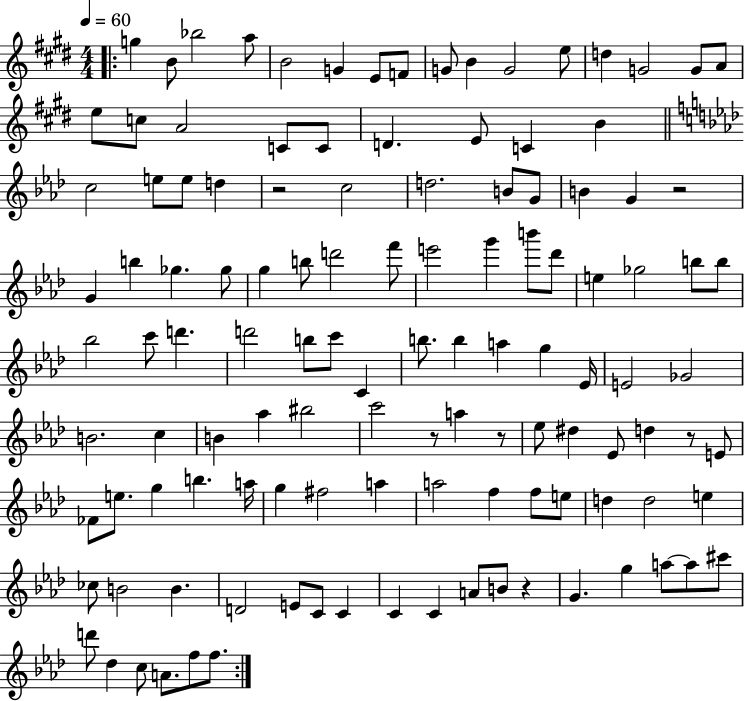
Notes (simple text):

G5/q B4/e Bb5/h A5/e B4/h G4/q E4/e F4/e G4/e B4/q G4/h E5/e D5/q G4/h G4/e A4/e E5/e C5/e A4/h C4/e C4/e D4/q. E4/e C4/q B4/q C5/h E5/e E5/e D5/q R/h C5/h D5/h. B4/e G4/e B4/q G4/q R/h G4/q B5/q Gb5/q. Gb5/e G5/q B5/e D6/h F6/e E6/h G6/q B6/e Db6/e E5/q Gb5/h B5/e B5/e Bb5/h C6/e D6/q. D6/h B5/e C6/e C4/q B5/e. B5/q A5/q G5/q Eb4/s E4/h Gb4/h B4/h. C5/q B4/q Ab5/q B#5/h C6/h R/e A5/q R/e Eb5/e D#5/q Eb4/e D5/q R/e E4/e Fb4/e E5/e. G5/q B5/q. A5/s G5/q F#5/h A5/q A5/h F5/q F5/e E5/e D5/q D5/h E5/q Cb5/e B4/h B4/q. D4/h E4/e C4/e C4/q C4/q C4/q A4/e B4/e R/q G4/q. G5/q A5/e A5/e C#6/e D6/e Db5/q C5/e A4/e. F5/e F5/e.